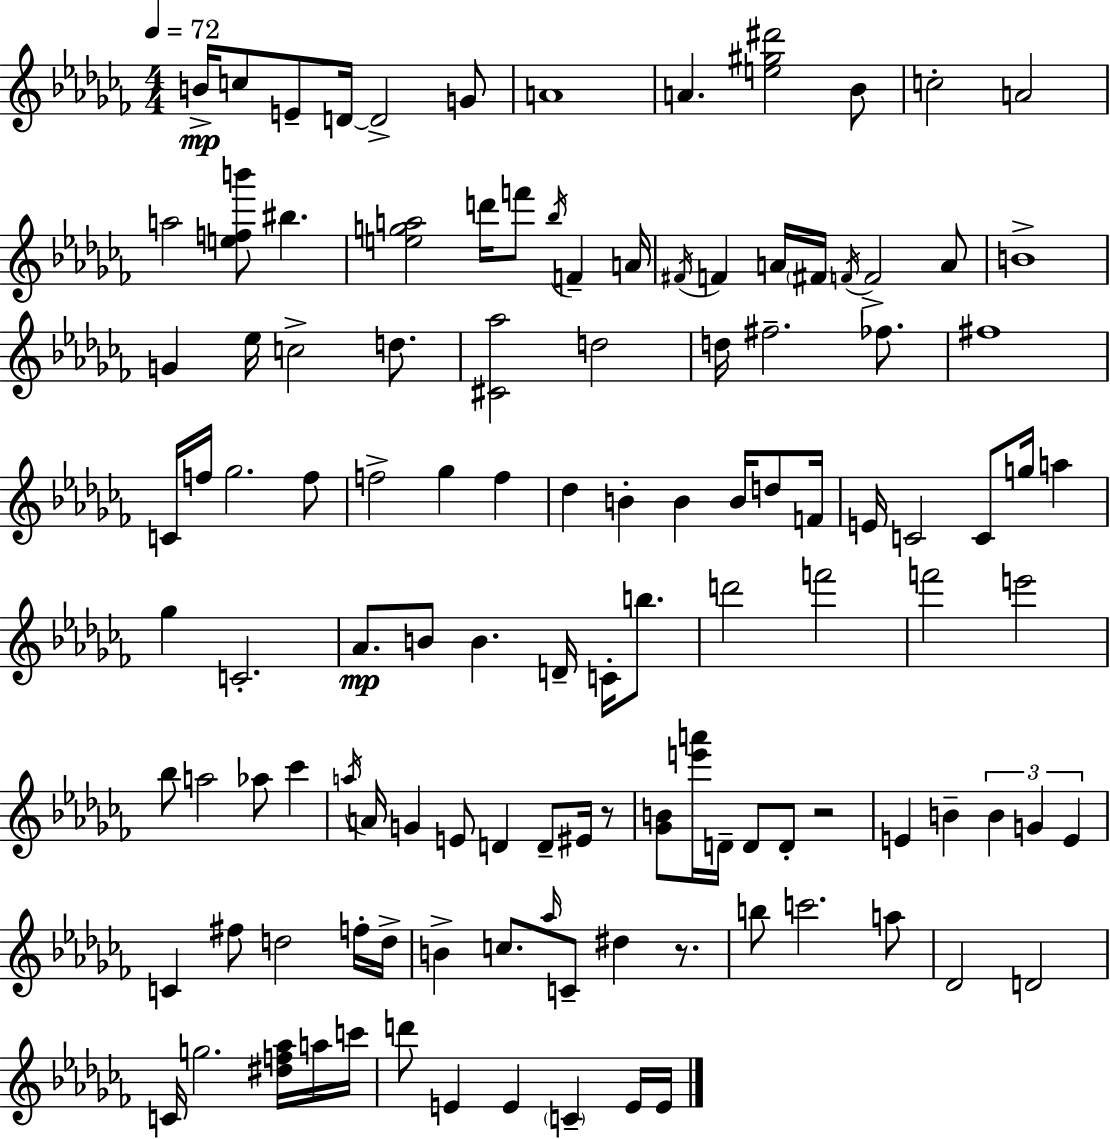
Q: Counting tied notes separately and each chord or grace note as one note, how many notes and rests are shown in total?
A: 119